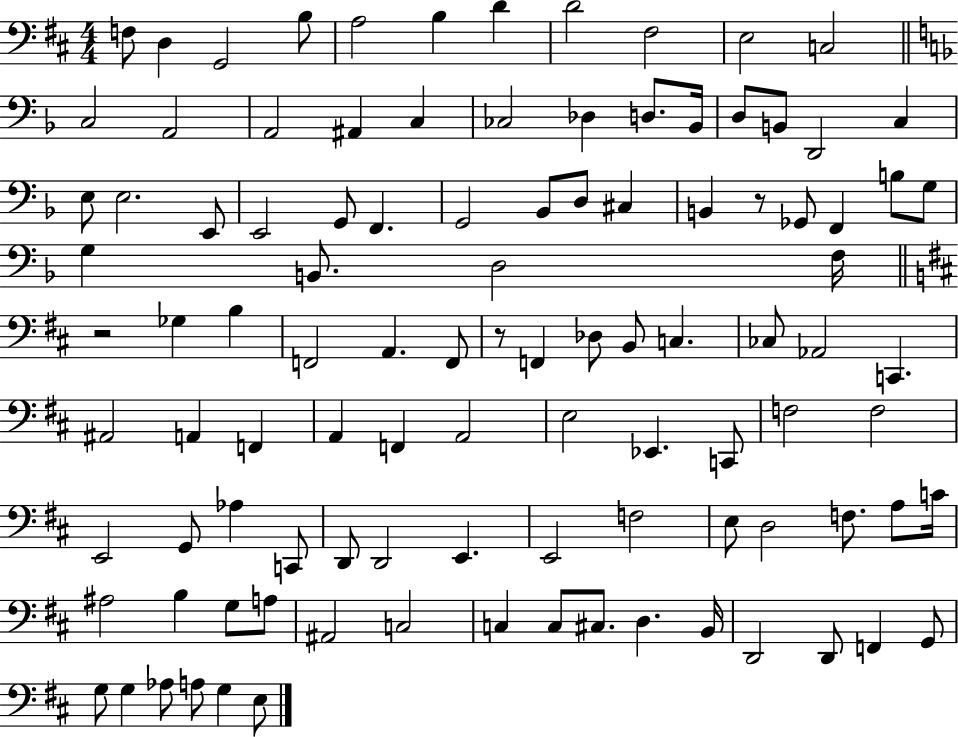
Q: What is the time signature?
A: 4/4